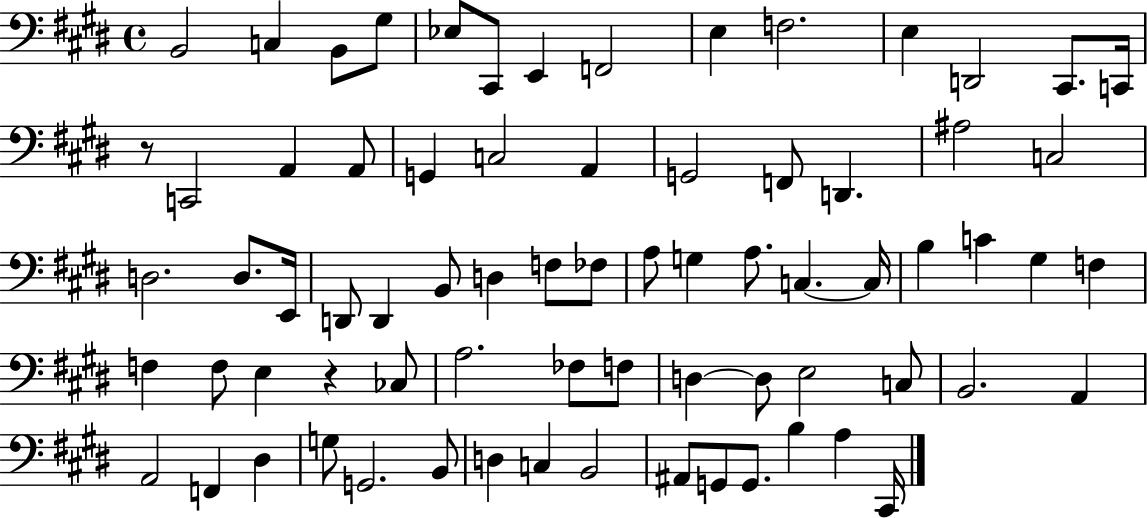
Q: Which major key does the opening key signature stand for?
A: E major